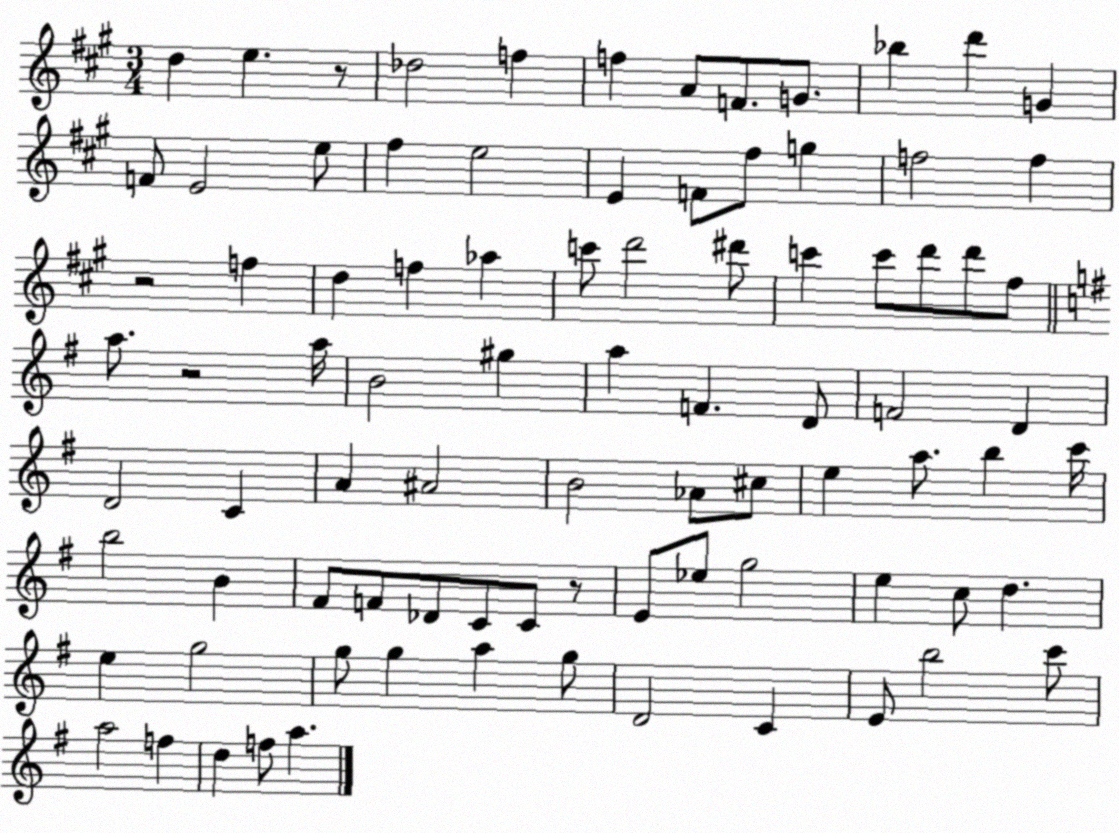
X:1
T:
M:3/4
L:1/8
K:A
d2 e3 z | _d4 =f2 | =f2 A =F3/2 =G3/2 | _b2 d'2 =G2 |
=F E4 e | f2 e4 | E2 =F ^f =g2 | =f4 =f2 |
z4 =f2 | d2 =f2 _a2 | =c' d'4 ^d' | =c'2 =c' d' d' f ||
K:G
a3/2 z4 a/2 | B4 ^g2 | a2 =F3 D | =F4 D2 |
D4 C2 | A2 ^A4 | B4 _A ^c | e2 a3/2 b2 c'/2 |
b4 B2 | F =F _D C C z | E _e g4 | e2 c d3 |
e2 g4 | g g2 a2 g | D4 C2 | E b4 c' |
a4 =f2 | d2 =f a3 |]